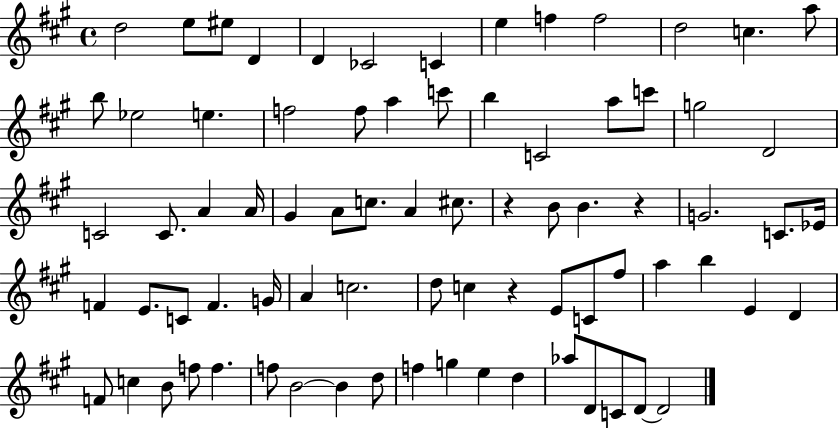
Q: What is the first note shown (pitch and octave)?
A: D5